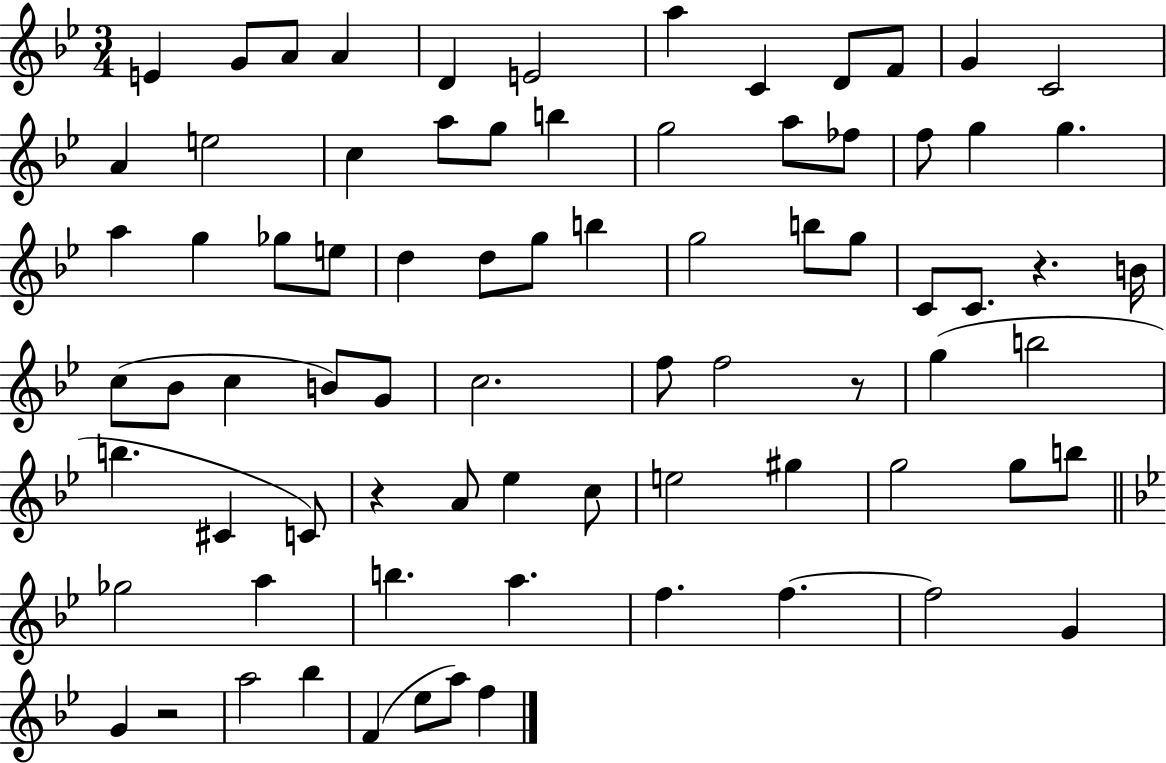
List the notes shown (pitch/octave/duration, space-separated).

E4/q G4/e A4/e A4/q D4/q E4/h A5/q C4/q D4/e F4/e G4/q C4/h A4/q E5/h C5/q A5/e G5/e B5/q G5/h A5/e Fb5/e F5/e G5/q G5/q. A5/q G5/q Gb5/e E5/e D5/q D5/e G5/e B5/q G5/h B5/e G5/e C4/e C4/e. R/q. B4/s C5/e Bb4/e C5/q B4/e G4/e C5/h. F5/e F5/h R/e G5/q B5/h B5/q. C#4/q C4/e R/q A4/e Eb5/q C5/e E5/h G#5/q G5/h G5/e B5/e Gb5/h A5/q B5/q. A5/q. F5/q. F5/q. F5/h G4/q G4/q R/h A5/h Bb5/q F4/q Eb5/e A5/e F5/q